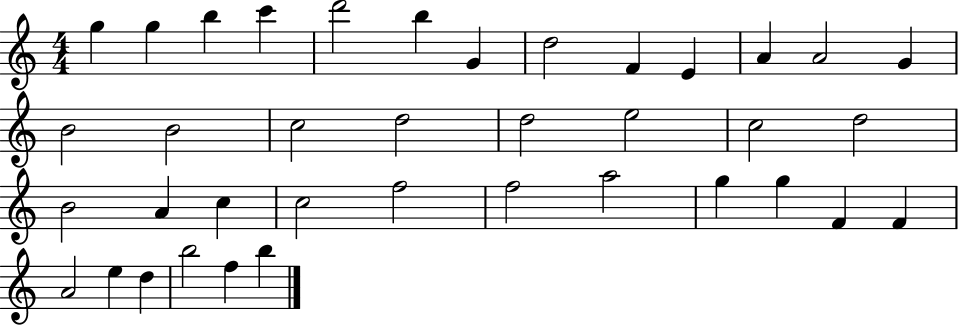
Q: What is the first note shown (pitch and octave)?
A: G5